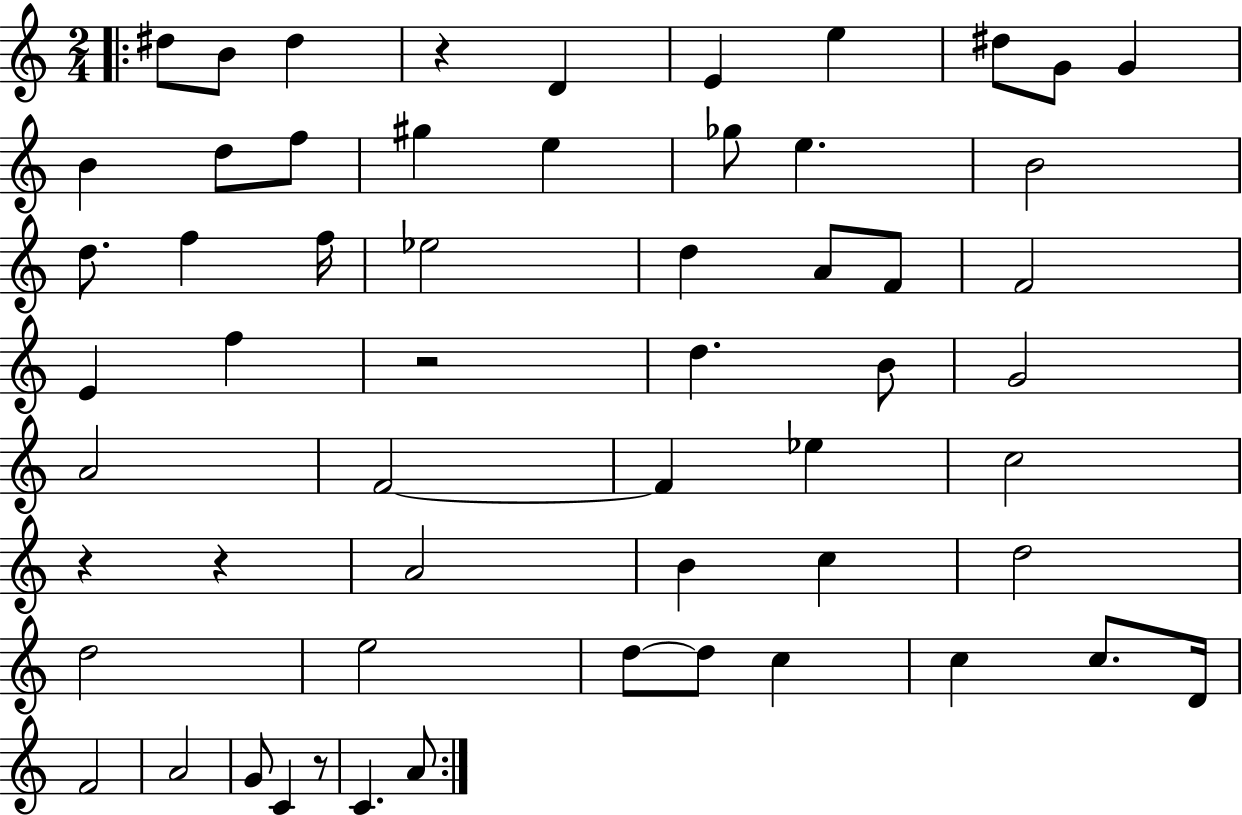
{
  \clef treble
  \numericTimeSignature
  \time 2/4
  \key c \major
  \repeat volta 2 { \bar ".|:" dis''8 b'8 dis''4 | r4 d'4 | e'4 e''4 | dis''8 g'8 g'4 | \break b'4 d''8 f''8 | gis''4 e''4 | ges''8 e''4. | b'2 | \break d''8. f''4 f''16 | ees''2 | d''4 a'8 f'8 | f'2 | \break e'4 f''4 | r2 | d''4. b'8 | g'2 | \break a'2 | f'2~ | f'4 ees''4 | c''2 | \break r4 r4 | a'2 | b'4 c''4 | d''2 | \break d''2 | e''2 | d''8~ d''8 c''4 | c''4 c''8. d'16 | \break f'2 | a'2 | g'8 c'4 r8 | c'4. a'8 | \break }
}